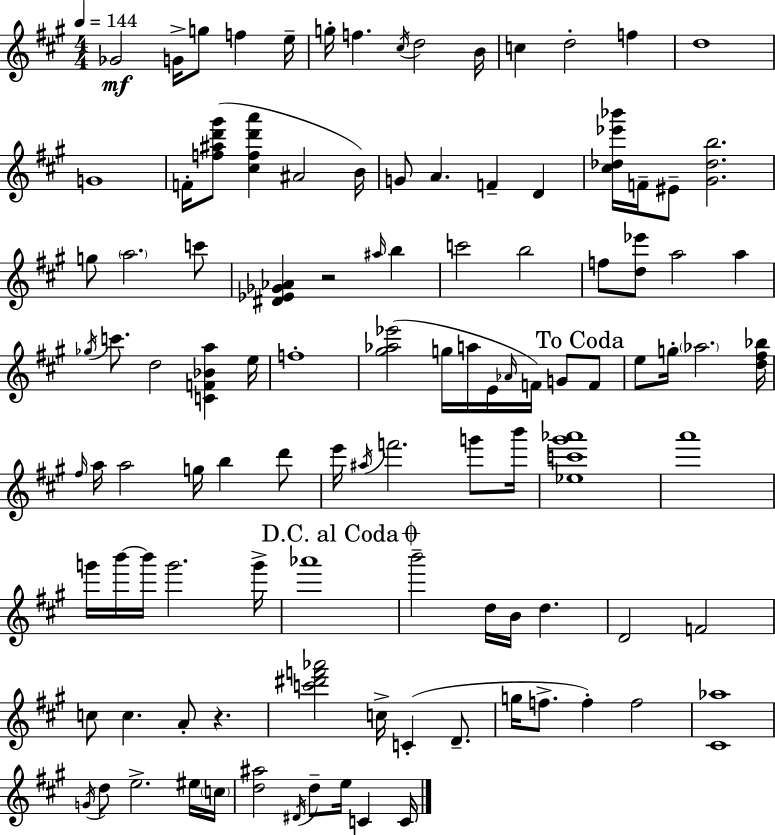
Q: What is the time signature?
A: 4/4